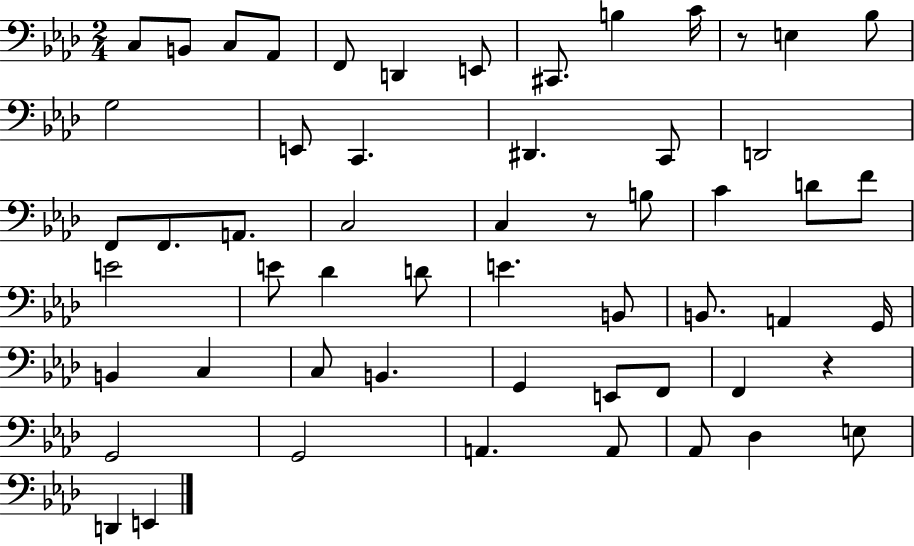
{
  \clef bass
  \numericTimeSignature
  \time 2/4
  \key aes \major
  c8 b,8 c8 aes,8 | f,8 d,4 e,8 | cis,8. b4 c'16 | r8 e4 bes8 | \break g2 | e,8 c,4. | dis,4. c,8 | d,2 | \break f,8 f,8. a,8. | c2 | c4 r8 b8 | c'4 d'8 f'8 | \break e'2 | e'8 des'4 d'8 | e'4. b,8 | b,8. a,4 g,16 | \break b,4 c4 | c8 b,4. | g,4 e,8 f,8 | f,4 r4 | \break g,2 | g,2 | a,4. a,8 | aes,8 des4 e8 | \break d,4 e,4 | \bar "|."
}